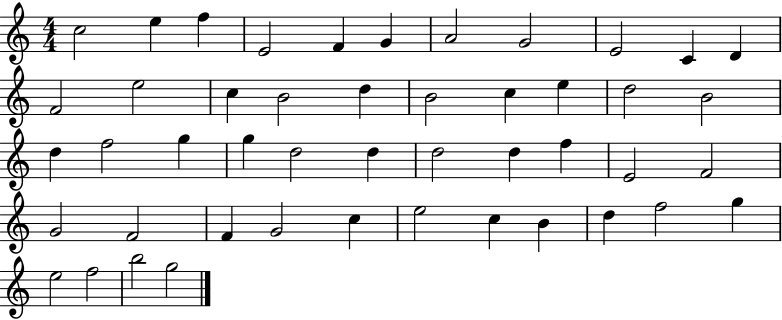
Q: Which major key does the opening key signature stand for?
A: C major